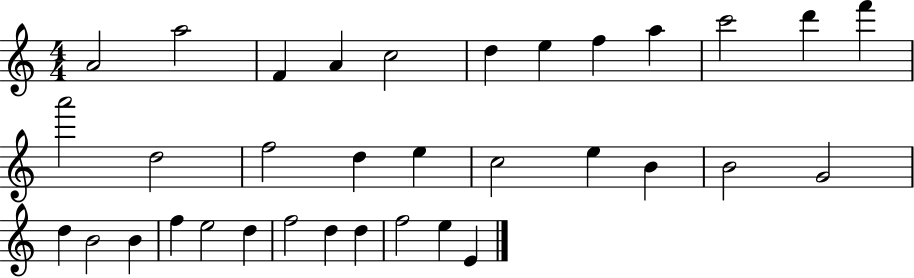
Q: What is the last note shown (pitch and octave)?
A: E4